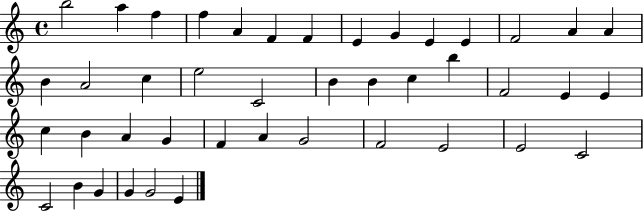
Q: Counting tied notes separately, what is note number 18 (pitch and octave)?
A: E5